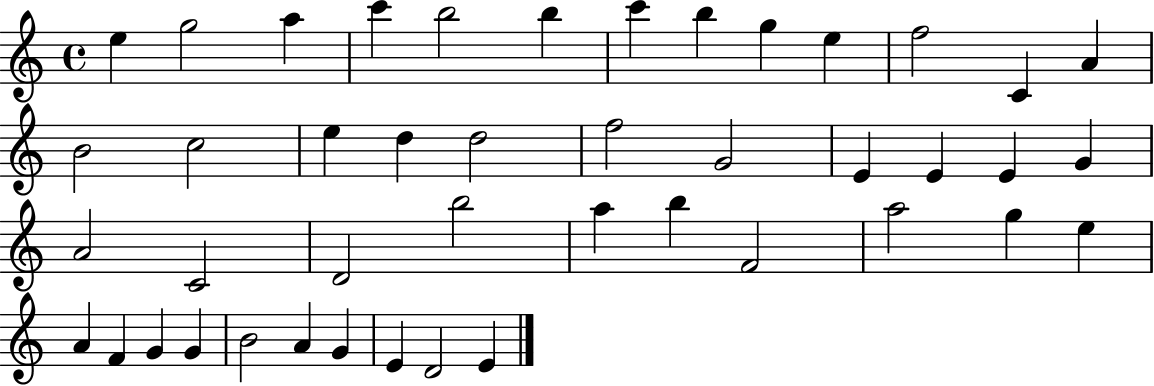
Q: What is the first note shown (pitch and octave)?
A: E5